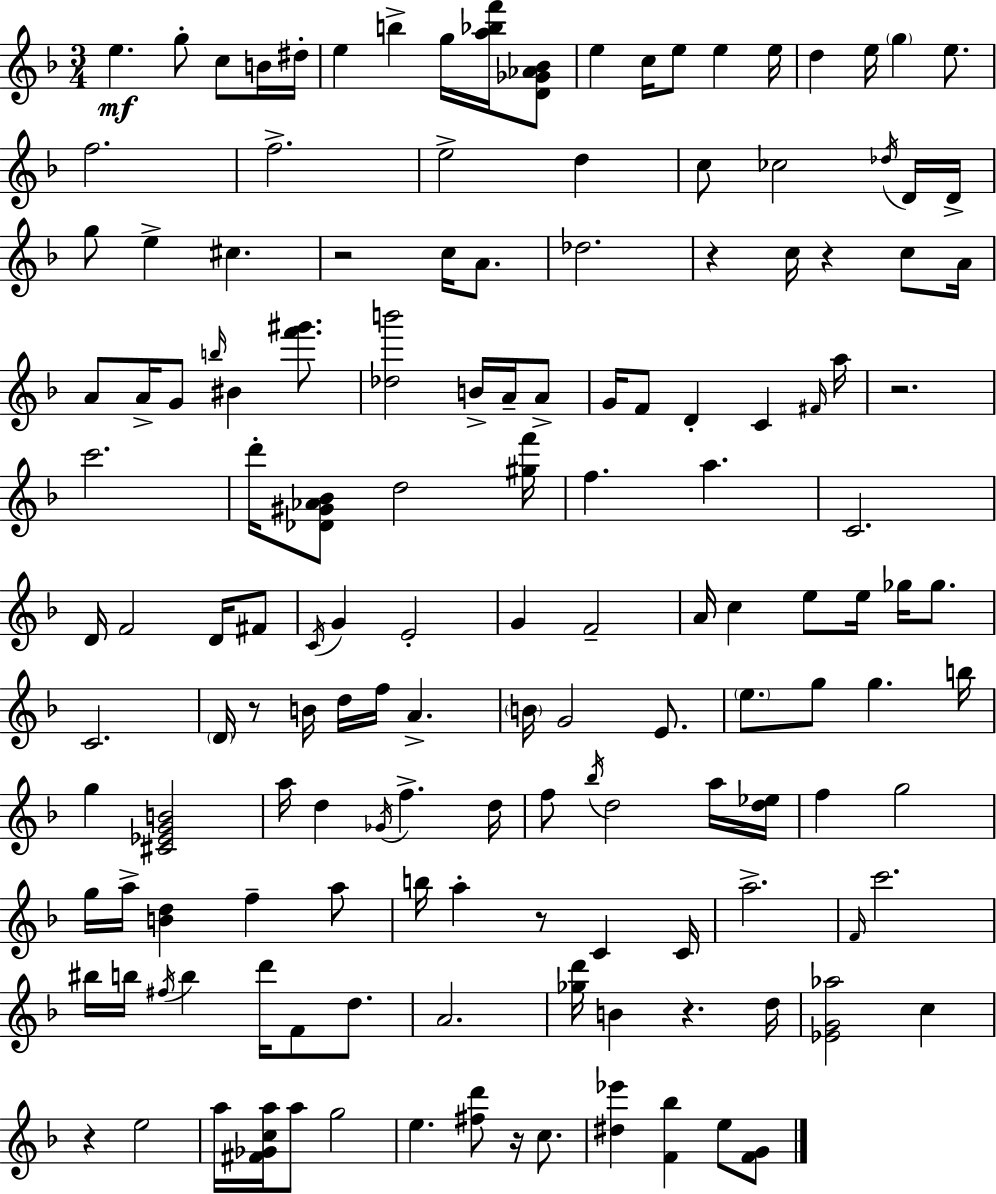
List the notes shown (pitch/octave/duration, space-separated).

E5/q. G5/e C5/e B4/s D#5/s E5/q B5/q G5/s [A5,Bb5,F6]/s [D4,Gb4,Ab4,Bb4]/e E5/q C5/s E5/e E5/q E5/s D5/q E5/s G5/q E5/e. F5/h. F5/h. E5/h D5/q C5/e Cb5/h {Db5/s} D4/s D4/s G5/e E5/q C#5/q. R/h C5/s A4/e. Db5/h. R/q C5/s R/q C5/e A4/s A4/e A4/s G4/e {B5/s} B#4/q [F6,G#6]/e. [Db5,B6]/h B4/s A4/s A4/e G4/s F4/e D4/q C4/q {F#4/s} A5/s R/h. C6/h. D6/s [Db4,G#4,Ab4,Bb4]/e D5/h [G#5,F6]/s F5/q. A5/q. C4/h. D4/s F4/h D4/s F#4/e {C4/s} G4/q E4/h G4/q F4/h A4/s C5/q E5/e E5/s Gb5/s Gb5/e. C4/h. D4/s R/e B4/s D5/s F5/s A4/q. B4/s G4/h E4/e. E5/e. G5/e G5/q. B5/s G5/q [C#4,Eb4,G4,B4]/h A5/s D5/q {Gb4/s} F5/q. D5/s F5/e {Bb5/s} D5/h A5/s [D5,Eb5]/s F5/q G5/h G5/s A5/s [B4,D5]/q F5/q A5/e B5/s A5/q R/e C4/q C4/s A5/h. {F4/s} C6/h. B#5/s B5/s {F#5/s} B5/q D6/s F4/e D5/e. A4/h. [Gb5,D6]/s B4/q R/q. D5/s [Eb4,G4,Ab5]/h C5/q R/q E5/h A5/s [F#4,Gb4,C5,A5]/s A5/e G5/h E5/q. [F#5,D6]/e R/s C5/e. [D#5,Eb6]/q [F4,Bb5]/q E5/e [F4,G4]/e